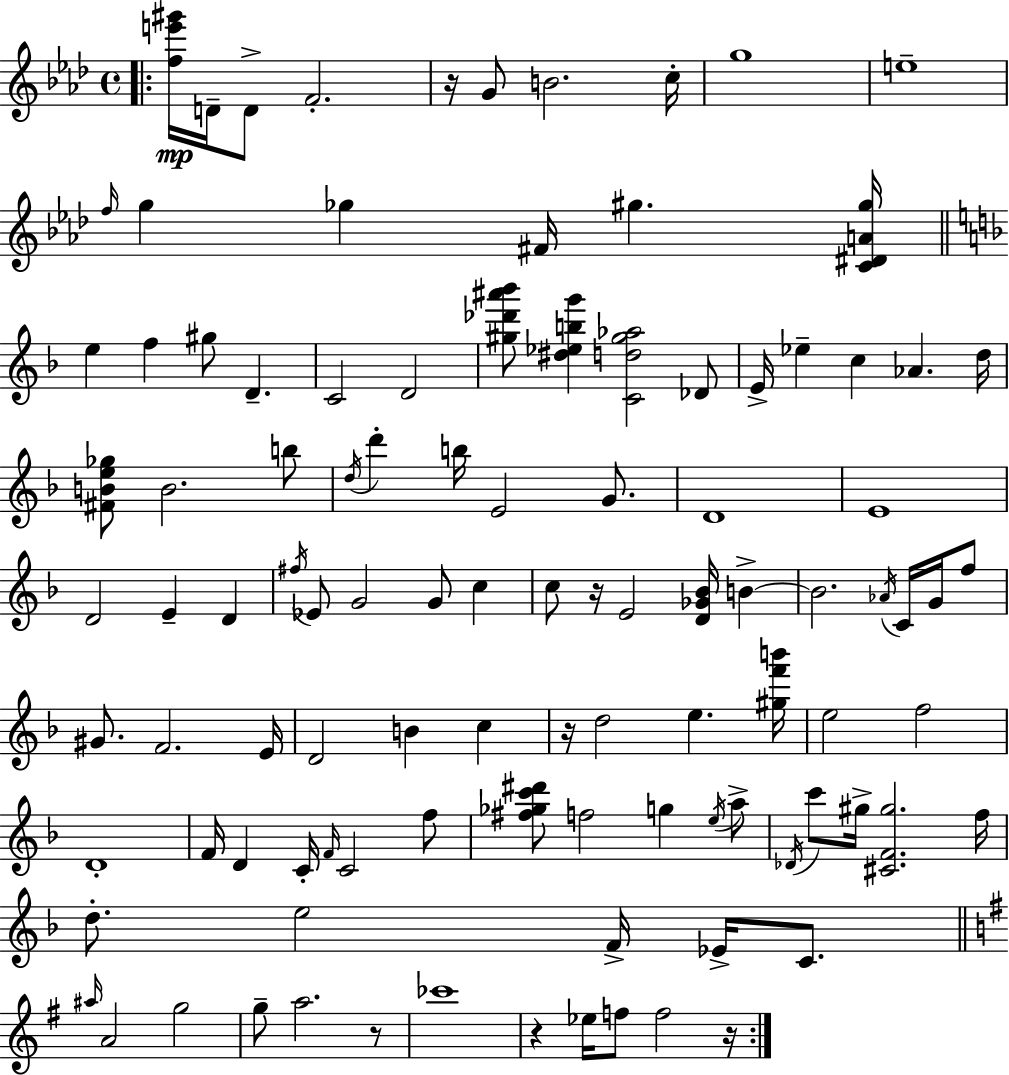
X:1
T:
M:C
L:1/8
K:Ab
|: !mp![f=e'^g']/2 !tenuto!=D/2 !accent!=D .F6 | z/2 G =B6 .c/2 | g8 | !tenuto!=e8 |
{f/2} g2 _g2 ^F/2 ^g3 [C^D=A^g]/2 ||
K:F
e2 f2 ^g !tenuto!D3 | C4 D4 | [^g_d'^a'b'] [^d_e=b=g']2 [C=d^g_a]4 _D | !accent!E/2 !tenuto!_e2 c2 _A3 d/2 |
[^F=Be_g] =B6 =b | {/d/2} .d'2 =b/2 E4 G3/2 | D8 | E8 |
D4 !tenuto!E2 D2 | {/^f/2} _E G4 G c2 | c z/2 E4 [D_GB]/2 !accent!=B2- | =B6 {/_A/2} C/2 G/2 f |
^G3/2 F6 E/2 | D4 =B2 c2 | z/2 d4 e3 [^gf'=b']/2 | e4 f4 |
.D8 | F/2 D2 .C/2 {F/2} C4 f | [^f_gc'^d'] =f4 =g2 {/e/2} !accent!a | {/_D/2} c' !accent!^g/2 [^CF^g]6 f/2 |
.d3/2 e4 !accent!F/2 !accent!_E/2 C3/2 ||
K:G
{^a/2} =A4 g4 | !tenuto!g a6 z | _c'8 | z2 _e/2 =f =f4 z/2 :|